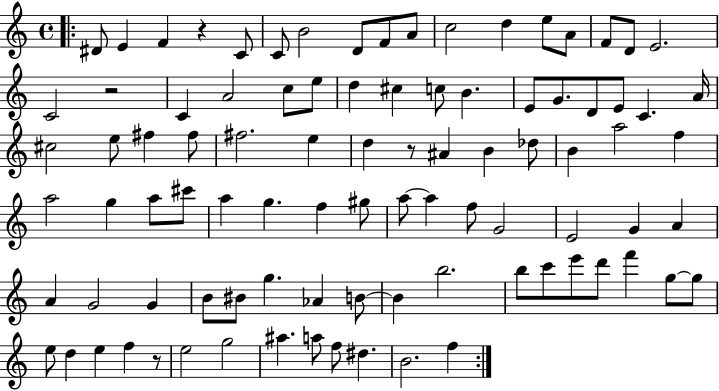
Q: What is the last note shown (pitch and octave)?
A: F5